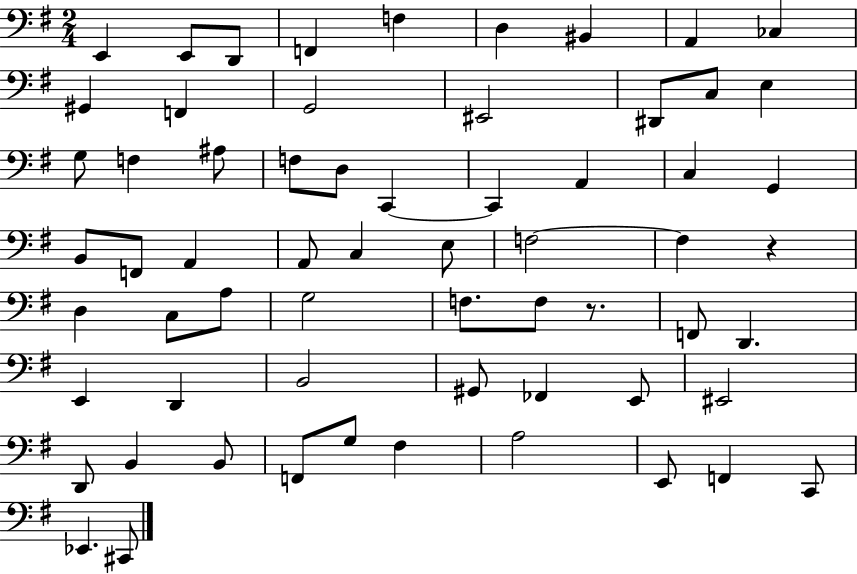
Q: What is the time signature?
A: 2/4